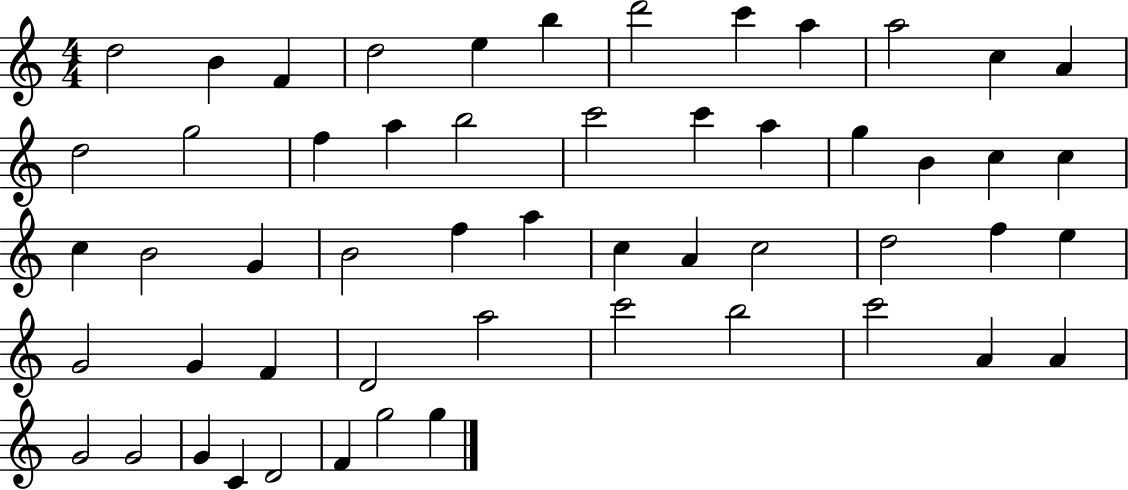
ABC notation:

X:1
T:
M:4/4
L:1/8
K:C
d4 B2 F2 | d4 e2 b2 | d'4 c'2 a2 | a4 c2 A2 |
d4 g4 | f2 a2 b4 | c'4 c'2 a2 | g2 B2 c2 c2 |
c2 B4 G2 | B4 f2 a2 | c2 A2 c4 | d4 f2 e2 |
G4 G2 F2 | D4 a4 | c'4 b4 | c'4 A2 A2 |
G4 G4 | G2 C2 D4 | F2 g4 g2 |]